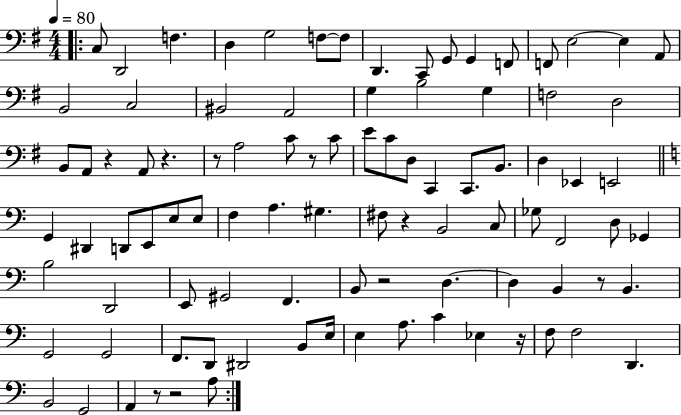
C3/e D2/h F3/q. D3/q G3/h F3/e F3/e D2/q. C2/e G2/e G2/q F2/e F2/e E3/h E3/q A2/e B2/h C3/h B#2/h A2/h G3/q B3/h G3/q F3/h D3/h B2/e A2/e R/q A2/e R/q. R/e A3/h C4/e R/e C4/e E4/e C4/e D3/e C2/q C2/e. B2/e. D3/q Eb2/q E2/h G2/q D#2/q D2/e E2/e E3/e E3/e F3/q A3/q. G#3/q. F#3/e R/q B2/h C3/e Gb3/e F2/h D3/e Gb2/q B3/h D2/h E2/e G#2/h F2/q. B2/e R/h D3/q. D3/q B2/q R/e B2/q. G2/h G2/h F2/e. D2/e D#2/h B2/e E3/s E3/q A3/e. C4/q Eb3/q R/s F3/e F3/h D2/q. B2/h G2/h A2/q R/e R/h A3/e